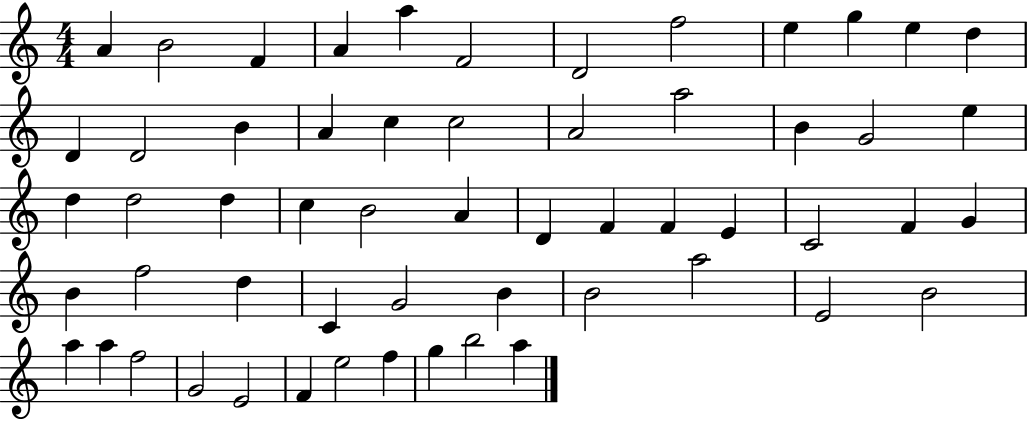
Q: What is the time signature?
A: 4/4